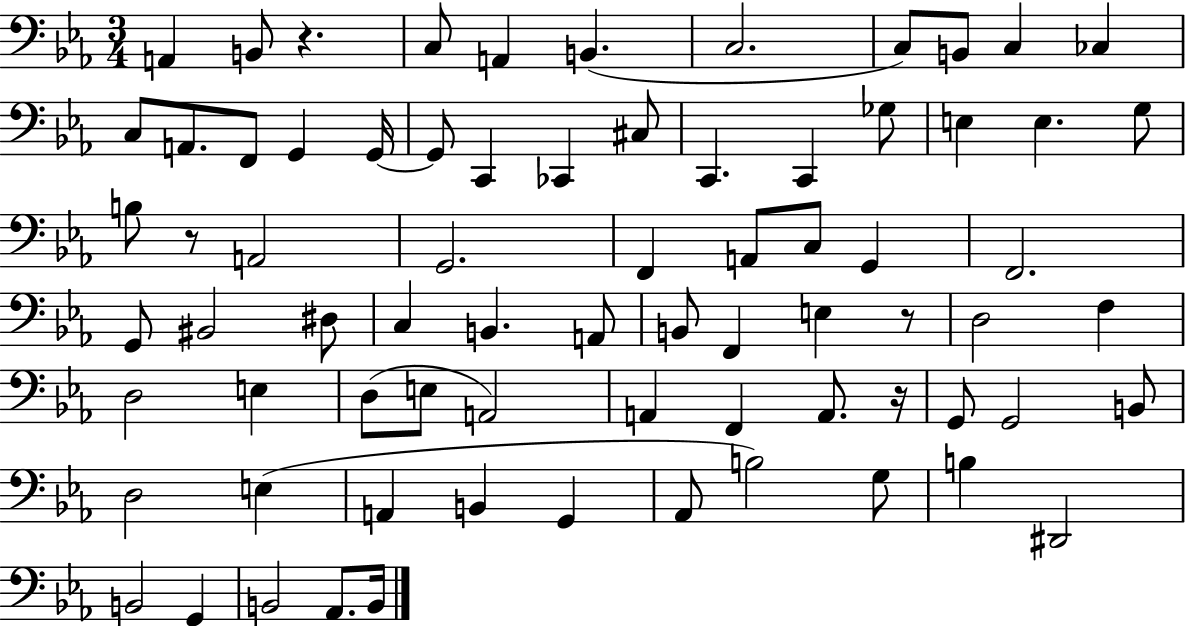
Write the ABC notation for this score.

X:1
T:
M:3/4
L:1/8
K:Eb clef=bass
=A,,2 =B,, z3 | C, =A,,2 (=B,,3 | C,6 | C,) =B,, C,2 _C,2 |
C, =A,,3/2 F,, G,,2 G,,/2- | G,, C,,2 _C,,2 ^C, | C,,3 C,,2 _G, | =E,2 =E,3 G, |
=B, z =A,,4 | G,,6 | F,,2 =A,, C, G,,2 | F,,6 |
G,, ^B,,4 ^D, | C,2 =B,,3 =A,, | =B,, F,,2 =E,2 z | D,4 F,2 |
D,4 =E,2 | (D, =E, =A,,4) | =A,,2 F,,2 =A,,3/2 z/2 | G,, G,,4 =B,, |
D,4 (=E,2 | =A,,2 =B,,2 G,,2 | A,, =B,4) G, | =B,2 ^D,,4 |
=B,,4 G,,2 | =B,,4 A,,3/2 =B,,/2 |]